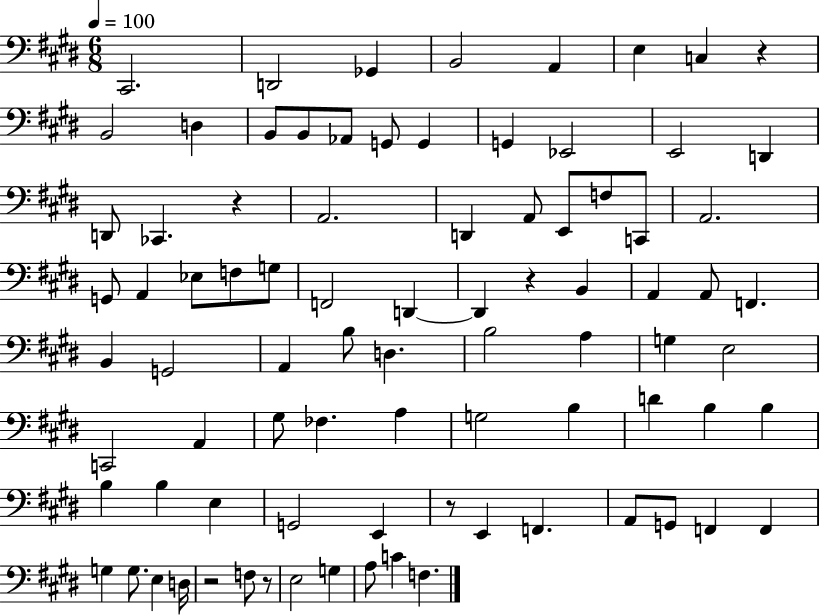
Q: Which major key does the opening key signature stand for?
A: E major